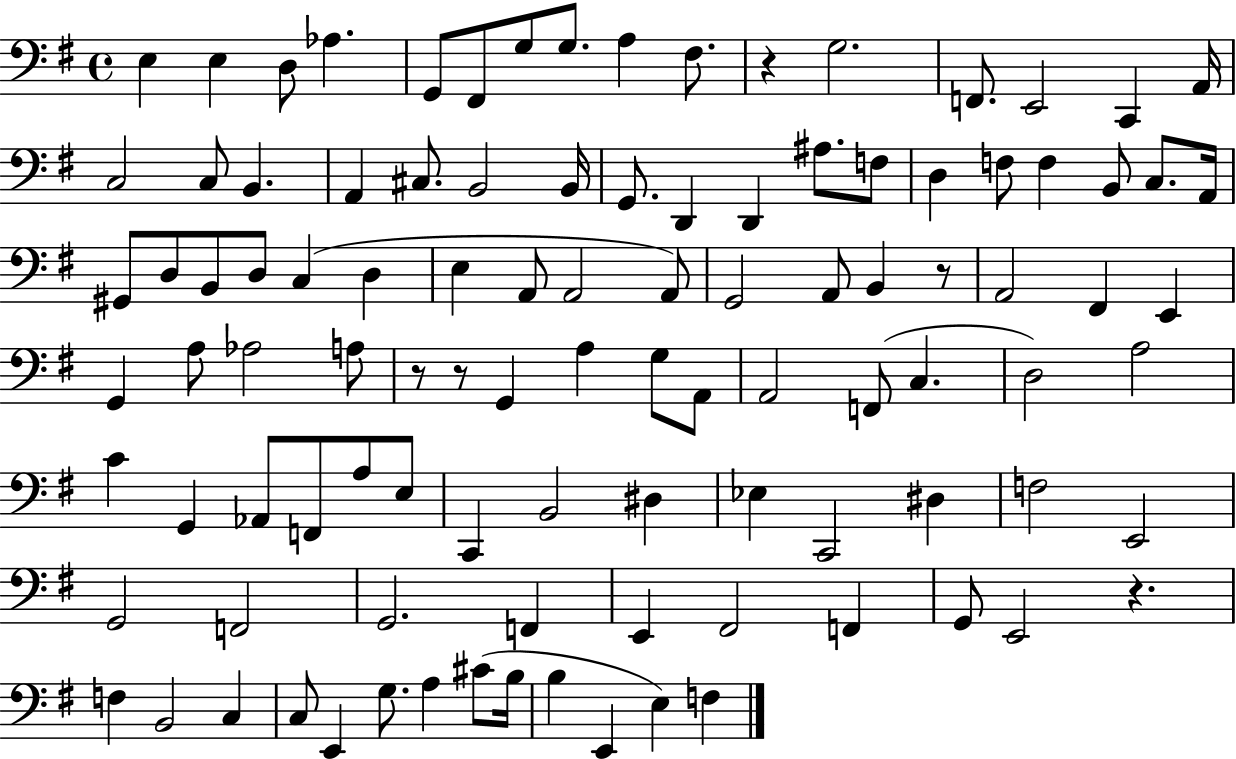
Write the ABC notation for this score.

X:1
T:
M:C
L:1/8
K:G clef=bass
E,2 E,2 D, _A,3 | G,, F,, G, G,3/2 A,2 F,3/2 | z2 G,6 | =F,,3/2 E,,4 C,,2 A,,/2 |
C,4 C, B,,3 | A,,2 ^C,3/2 B,,4 B,,/2 | G,,3/2 D,,2 D,,2 ^A,3/2 =F, | D,2 =F, =F,2 B,, C,3/2 A,,/2 |
^G,, D, B,, D, (C,2 D,2 | E,2 A,, A,,4 A,,) | G,,4 A,, B,,2 z | A,,4 F,,2 E,,2 |
G,,2 A, _A,4 =A, | z z G,,2 A,2 G, A,, | A,,4 (=F,, C,3 | D,4) A,4 |
C2 G,,2 _A,, =F,, =A, E, | C,,2 B,,4 ^D,2 | _E,2 C,,4 ^D,2 | =F,4 E,,4 |
G,,4 =F,,4 | G,,6 =F,,2 | E,,2 F,,4 =F,,2 | G,, E,,4 z3 |
=F,2 B,,4 C,2 | C, E,,2 G,3/2 A,2 (^C B,/2 | B,2 E,,2 E,2) =F,2 |]